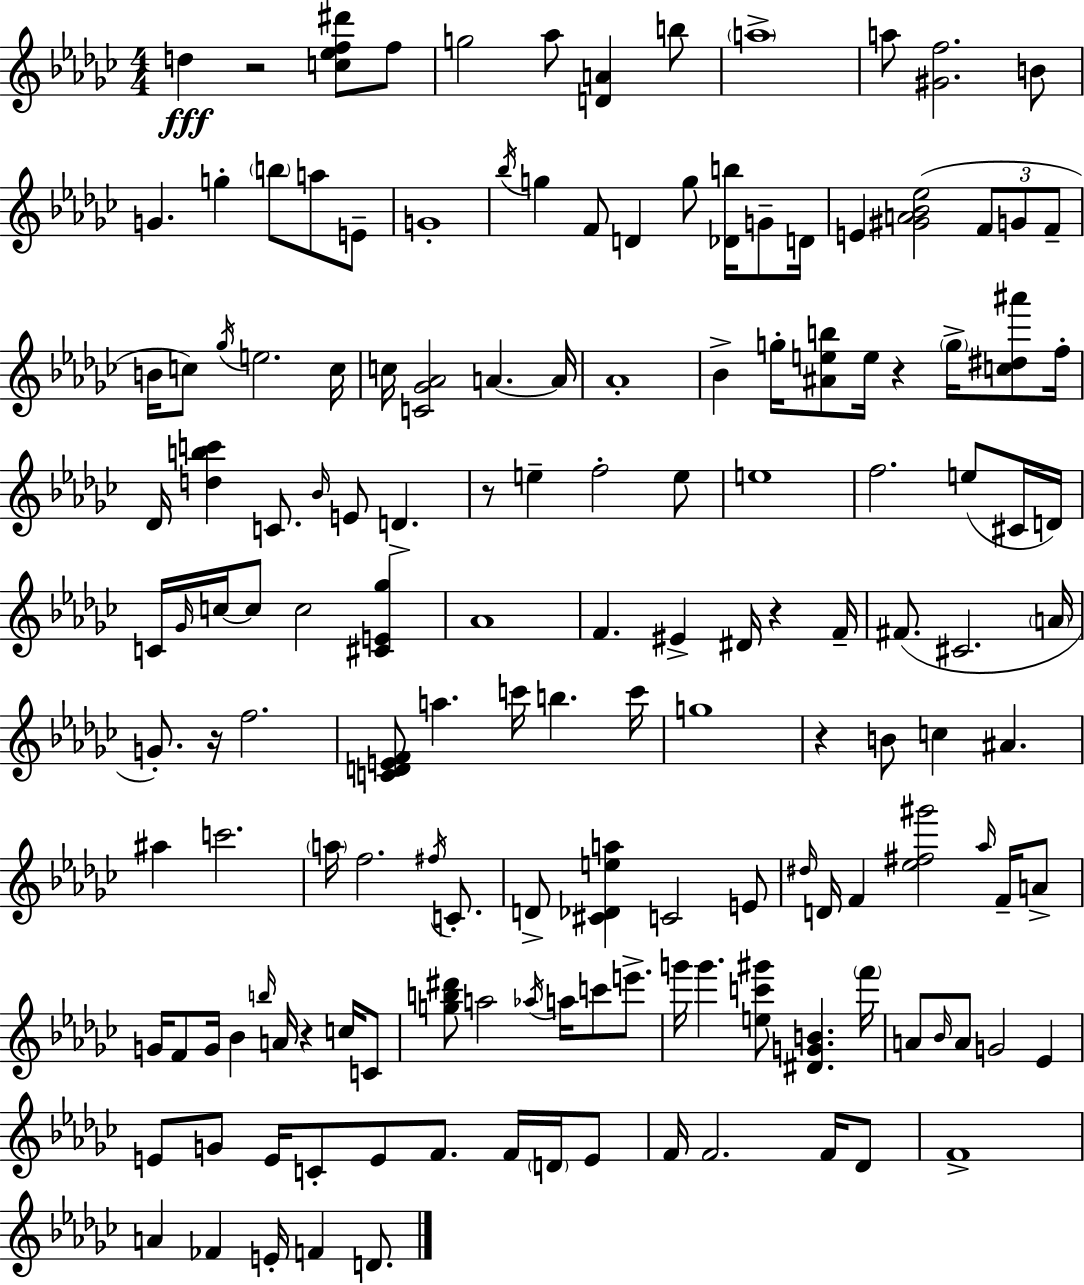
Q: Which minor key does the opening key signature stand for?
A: Eb minor